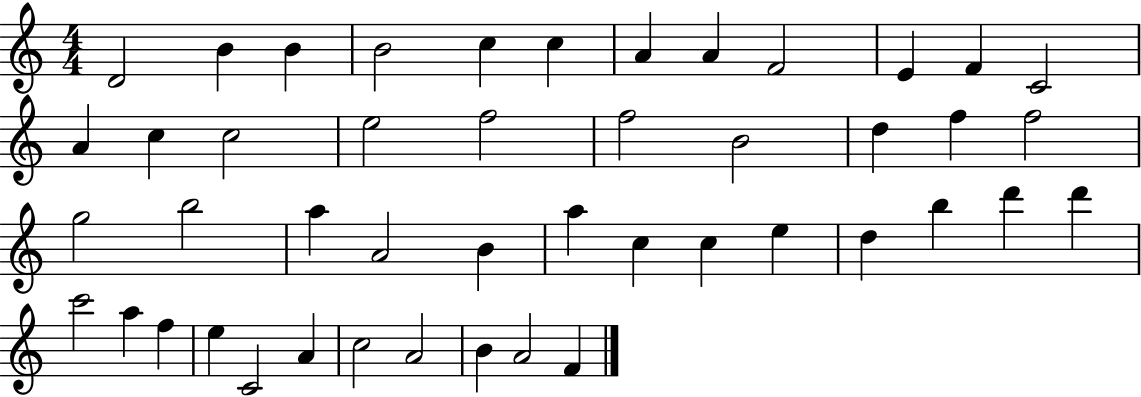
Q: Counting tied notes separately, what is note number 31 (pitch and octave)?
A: E5